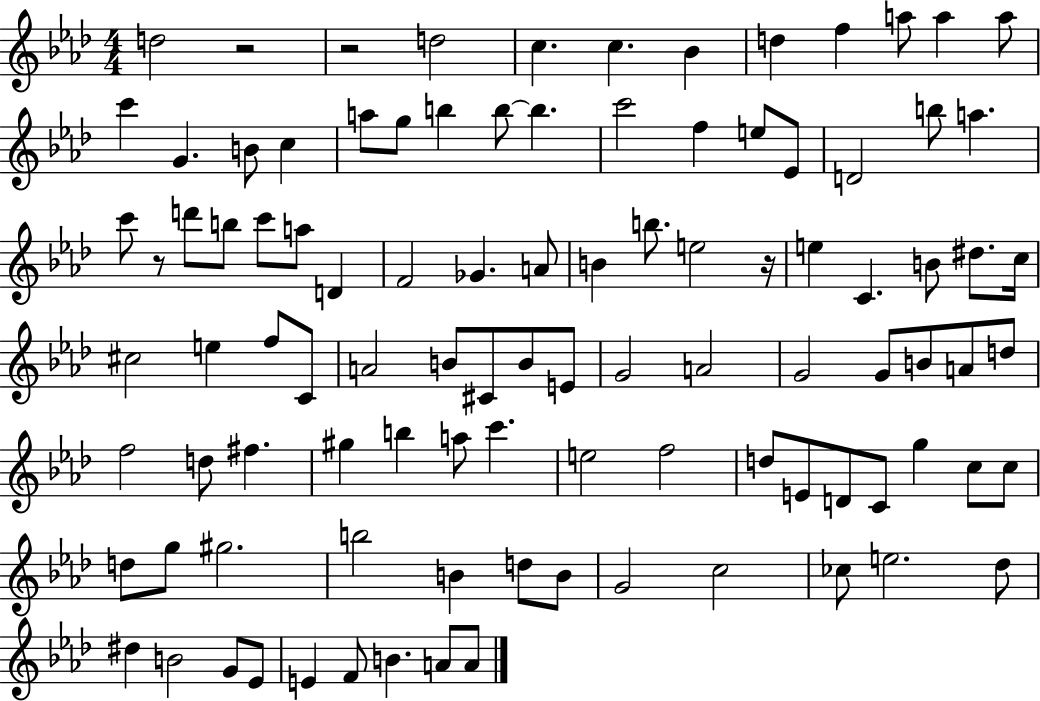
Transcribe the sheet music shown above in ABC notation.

X:1
T:
M:4/4
L:1/8
K:Ab
=d4 z4 | z4 =d4 | c3 c3 B2 | =d2 f2 =a =a2 =a |
c'2 G3 =B c2 | =a g =b2 =b- =b3 | c'4 f2 =e _E | =D4 =b =a3 |
c' z =d' =b c' =a =D2 | F4 _G3 =A | =B2 =b3/2 =e4 z/2 | =e2 C3 =B ^d3/2 c/2 |
^c4 =e2 f =C | =A4 =B ^C =B =E | G4 =A4 | G4 G =B =A =d |
f4 =d ^f3 | ^g2 =b2 =a c'3 | =e4 f4 | =d =E =D C g2 c c |
=d g ^g6 | =b4 =B2 =d =B | G4 c4 | _c =e6 d |
^d2 =B4 G E | =E2 F =B3 =A =A |]